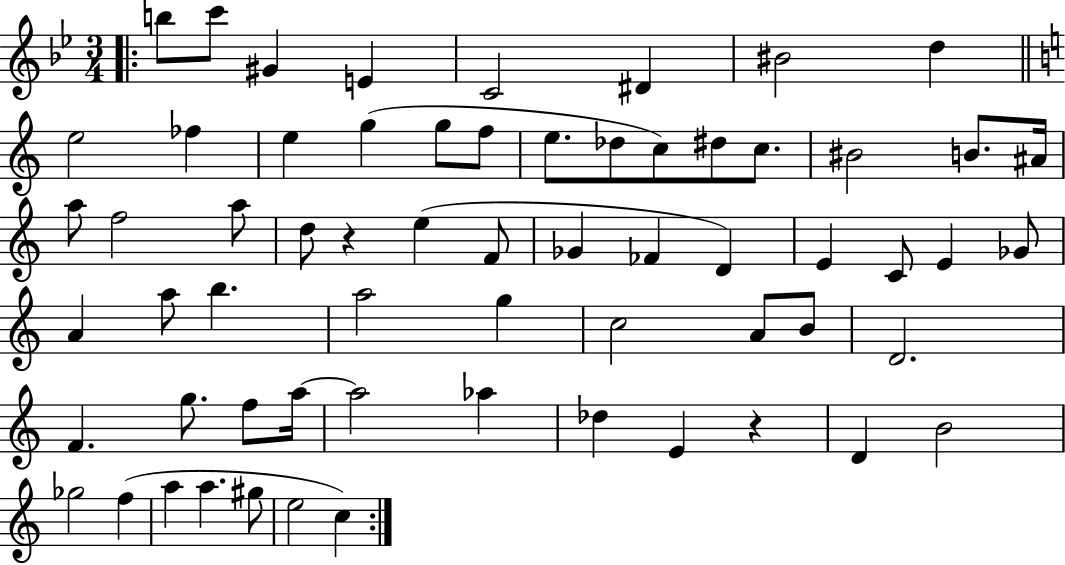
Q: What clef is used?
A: treble